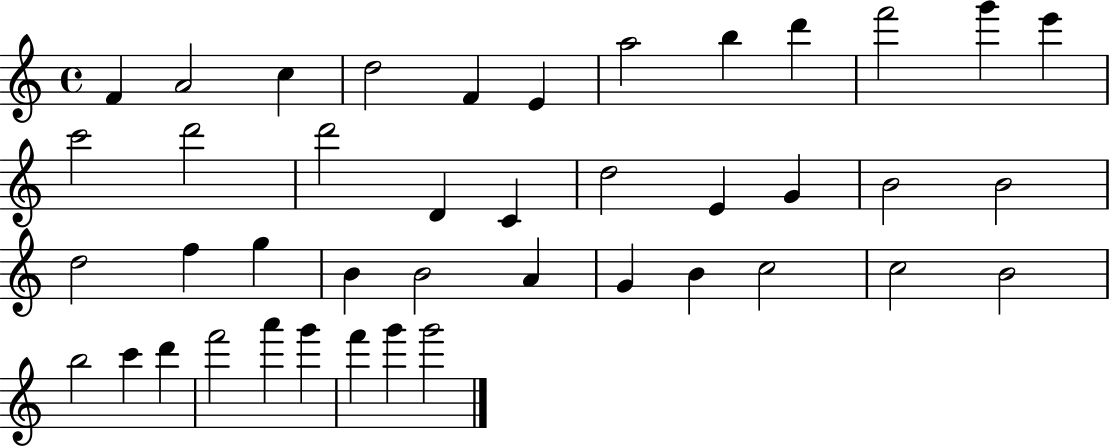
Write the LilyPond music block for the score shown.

{
  \clef treble
  \time 4/4
  \defaultTimeSignature
  \key c \major
  f'4 a'2 c''4 | d''2 f'4 e'4 | a''2 b''4 d'''4 | f'''2 g'''4 e'''4 | \break c'''2 d'''2 | d'''2 d'4 c'4 | d''2 e'4 g'4 | b'2 b'2 | \break d''2 f''4 g''4 | b'4 b'2 a'4 | g'4 b'4 c''2 | c''2 b'2 | \break b''2 c'''4 d'''4 | f'''2 a'''4 g'''4 | f'''4 g'''4 g'''2 | \bar "|."
}